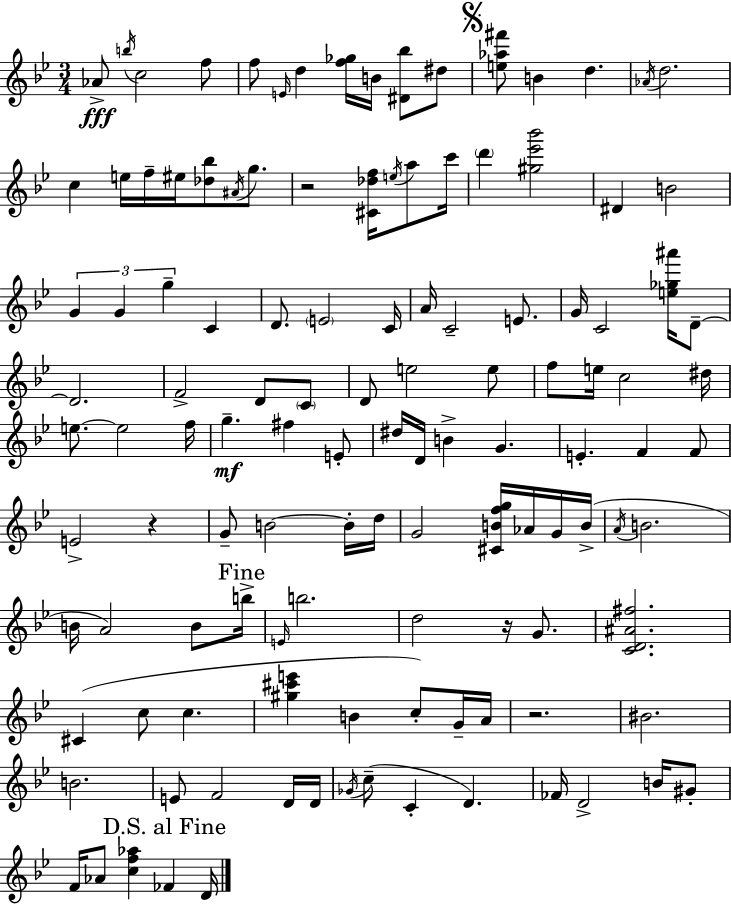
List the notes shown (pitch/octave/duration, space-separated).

Ab4/e {B5/s} C5/h F5/e F5/e {E4/s} D5/q [F5,Gb5]/s B4/s [D#4,Bb5]/e D#5/e [E5,Ab5,F#6]/e B4/q D5/q. {Ab4/s} D5/h. C5/q E5/s F5/s E#5/s [Db5,Bb5]/e {A#4/s} G5/e. R/h [C#4,Db5,F5]/s {E5/s} A5/e C6/s D6/q [G#5,Eb6,Bb6]/h D#4/q B4/h 3(G4/q G4/q G5/q) C4/q D4/e. E4/h C4/s A4/s C4/h E4/e. G4/s C4/h [E5,Gb5,A#6]/s D4/e D4/h. F4/h D4/e C4/e D4/e E5/h E5/e F5/e E5/s C5/h D#5/s E5/e. E5/h F5/s G5/q. F#5/q E4/e D#5/s D4/s B4/q G4/q. E4/q. F4/q F4/e E4/h R/q G4/e B4/h B4/s D5/s G4/h [C#4,B4,F5,G5]/s Ab4/s G4/s B4/s {A4/s} B4/h. B4/s A4/h B4/e B5/s {E4/s} B5/h. D5/h R/s G4/e. [C4,D4,A#4,F#5]/h. C#4/q C5/e C5/q. [G#5,C#6,E6]/q B4/q C5/e G4/s A4/s R/h. B#4/h. B4/h. E4/e F4/h D4/s D4/s {Gb4/s} C5/e C4/q D4/q. Fb4/s D4/h B4/s G#4/e F4/s Ab4/e [C5,F5,Ab5]/q Fb4/q D4/s